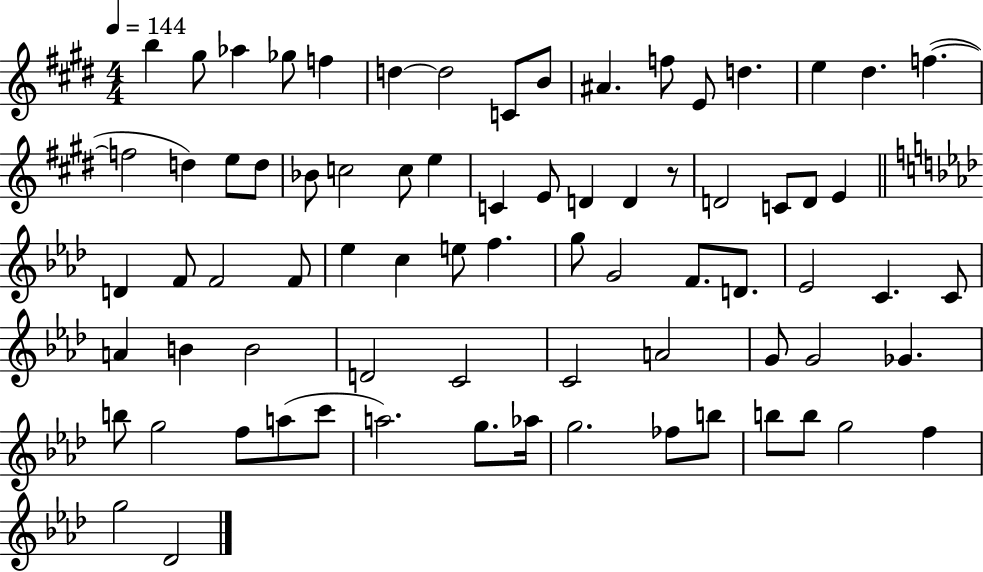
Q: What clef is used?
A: treble